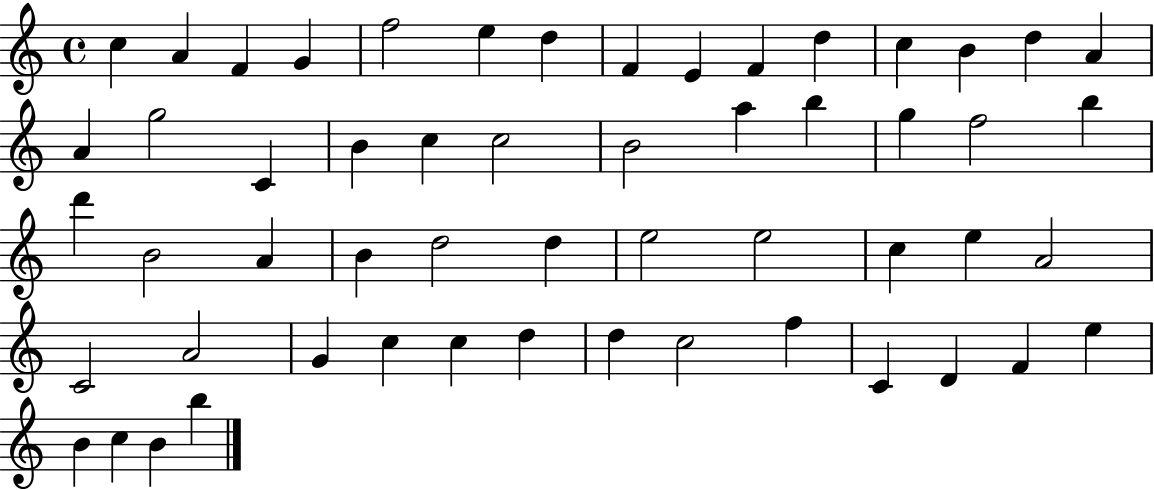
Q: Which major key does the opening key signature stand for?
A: C major